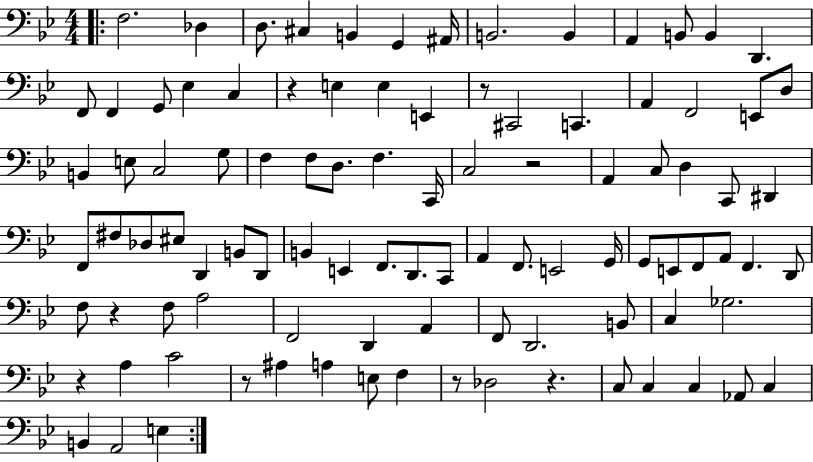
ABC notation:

X:1
T:
M:4/4
L:1/8
K:Bb clef=bass
|: F,6 _D,2 | D,3/2 ^C,2 =B,,2 G,,2 ^A,,/2 | =B,,6 =B,,2 | A,,2 =B,, =B,,2 D,,3 |
F,, F,,2 G,, E,2 C,2 | z2 =E,2 =E,2 =E,,2 | z ^C,,4 =C,,3 | A,,2 F,,4 =E,, D, |
=B,,2 =E, C,4 G, | F,2 F, D,3/2 F,3 C,,/2 | C,4 z4 | A,,2 C, D,2 C,, ^D,,2 |
F,, ^F, _D, ^E, =D,,2 =B,, =D,, | =B,,2 =E,,2 F,,3/2 D,,3/2 C,, | A,,2 F,,3/2 =E,,4 G,,/2 | G,, =E,, F,, A,, F,,3 D,, |
F, z2 F, A,4 | F,,4 D,,2 A,,2 | F,, D,,6 =B,, | C,2 _G,6 |
z2 A,2 C4 | z ^A,2 =A,2 =E, F,2 | z _D,4 z3 | C, C,2 C,2 _A,, C,2 |
=B,,2 A,,4 =E,2 :|